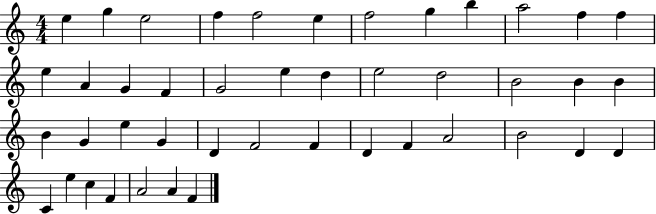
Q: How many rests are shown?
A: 0